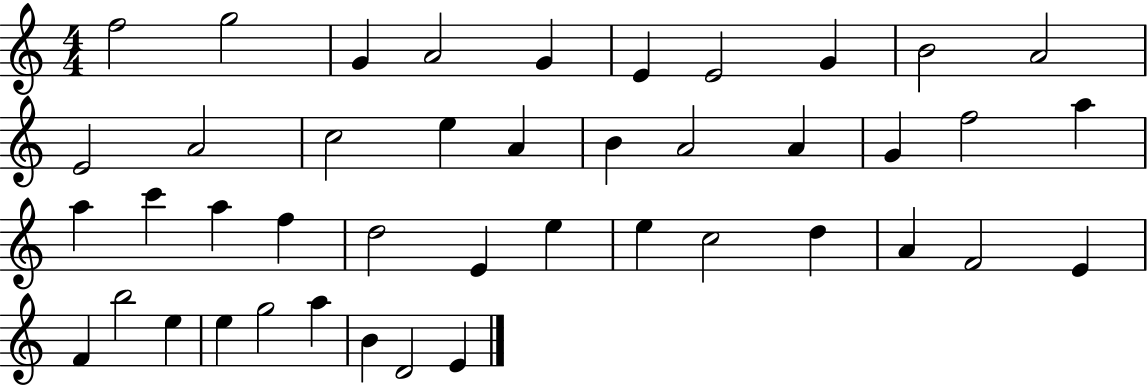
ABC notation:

X:1
T:
M:4/4
L:1/8
K:C
f4 g4 | G2 A4 G2 | E2 E4 G2 | B4 A4 |
E4 A4 | c4 e2 A2 | B2 A4 A2 | G2 f4 a2 |
a2 c'2 a2 f2 | d4 E2 e2 | e2 c4 d2 | A2 F4 E2 |
F2 b4 e2 | e2 g4 a2 | B2 D4 E2 |]